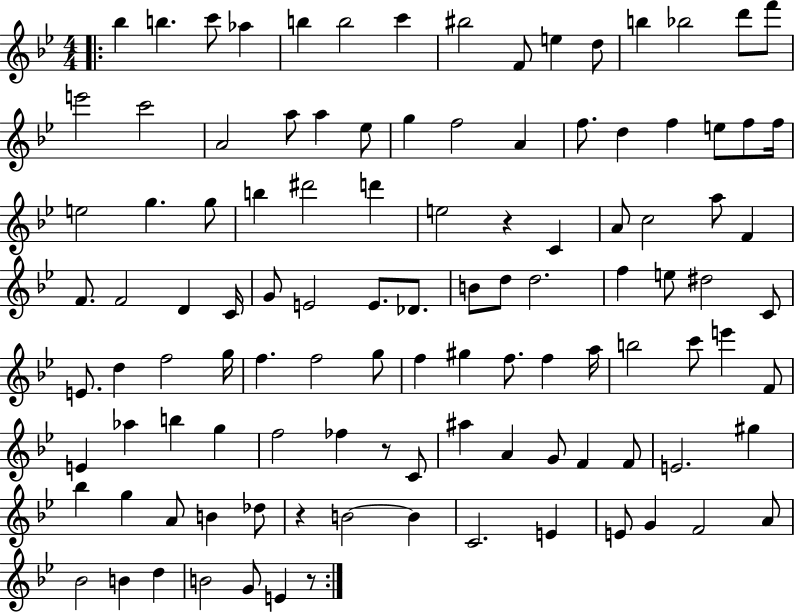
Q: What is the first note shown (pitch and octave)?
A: Bb5